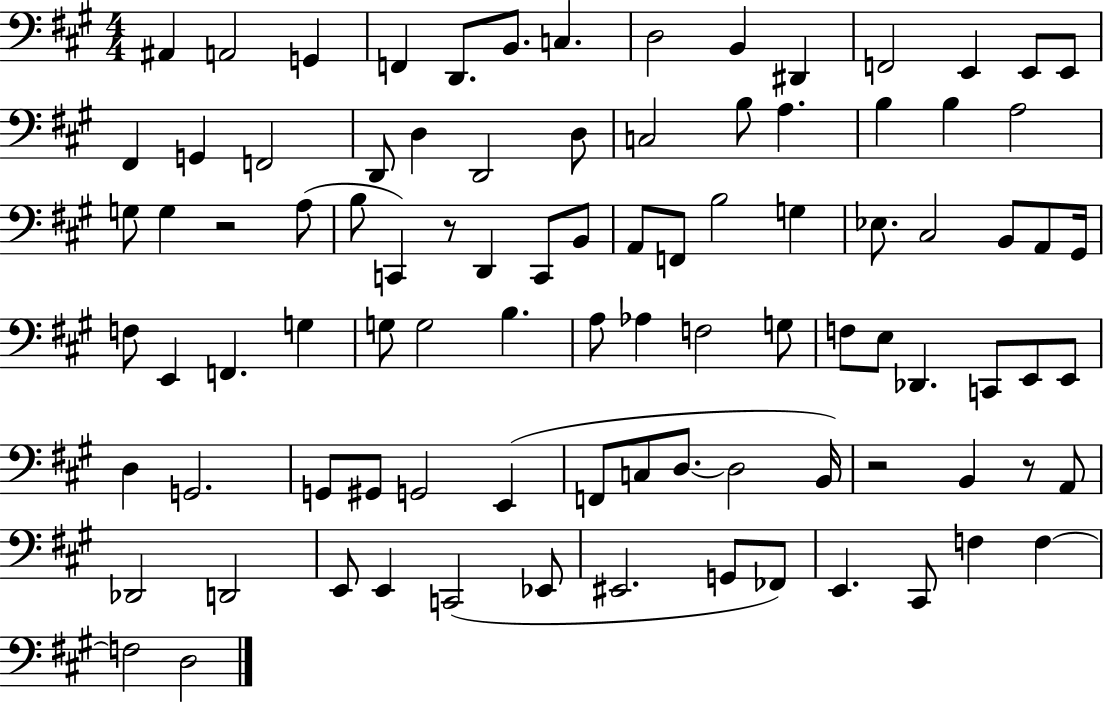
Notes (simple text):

A#2/q A2/h G2/q F2/q D2/e. B2/e. C3/q. D3/h B2/q D#2/q F2/h E2/q E2/e E2/e F#2/q G2/q F2/h D2/e D3/q D2/h D3/e C3/h B3/e A3/q. B3/q B3/q A3/h G3/e G3/q R/h A3/e B3/e C2/q R/e D2/q C2/e B2/e A2/e F2/e B3/h G3/q Eb3/e. C#3/h B2/e A2/e G#2/s F3/e E2/q F2/q. G3/q G3/e G3/h B3/q. A3/e Ab3/q F3/h G3/e F3/e E3/e Db2/q. C2/e E2/e E2/e D3/q G2/h. G2/e G#2/e G2/h E2/q F2/e C3/e D3/e. D3/h B2/s R/h B2/q R/e A2/e Db2/h D2/h E2/e E2/q C2/h Eb2/e E#2/h. G2/e Fb2/e E2/q. C#2/e F3/q F3/q F3/h D3/h